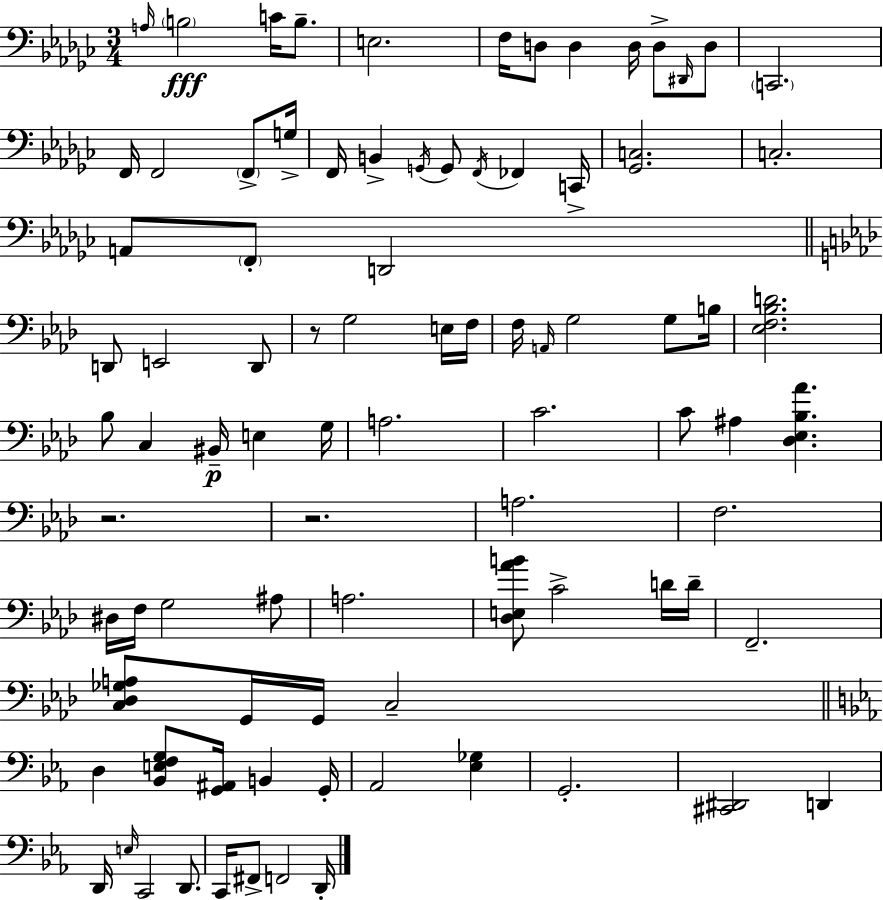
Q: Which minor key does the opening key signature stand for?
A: Eb minor